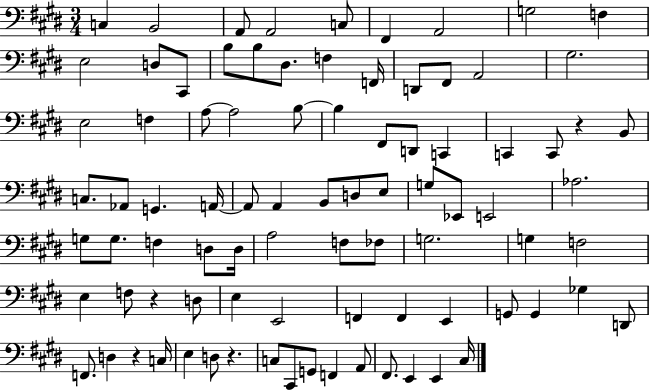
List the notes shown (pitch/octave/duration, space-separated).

C3/q B2/h A2/e A2/h C3/e F#2/q A2/h G3/h F3/q E3/h D3/e C#2/e B3/e B3/e D#3/e. F3/q F2/s D2/e F#2/e A2/h G#3/h. E3/h F3/q A3/e A3/h B3/e B3/q F#2/e D2/e C2/q C2/q C2/e R/q B2/e C3/e. Ab2/e G2/q. A2/s A2/e A2/q B2/e D3/e E3/e G3/e Eb2/e E2/h Ab3/h. G3/e G3/e. F3/q D3/e D3/s A3/h F3/e Fb3/e G3/h. G3/q F3/h E3/q F3/e R/q D3/e E3/q E2/h F2/q F2/q E2/q G2/e G2/q Gb3/q D2/e F2/e. D3/q R/q C3/s E3/q D3/e R/q. C3/e C#2/e G2/e F2/q A2/e F#2/e. E2/q E2/q C#3/s